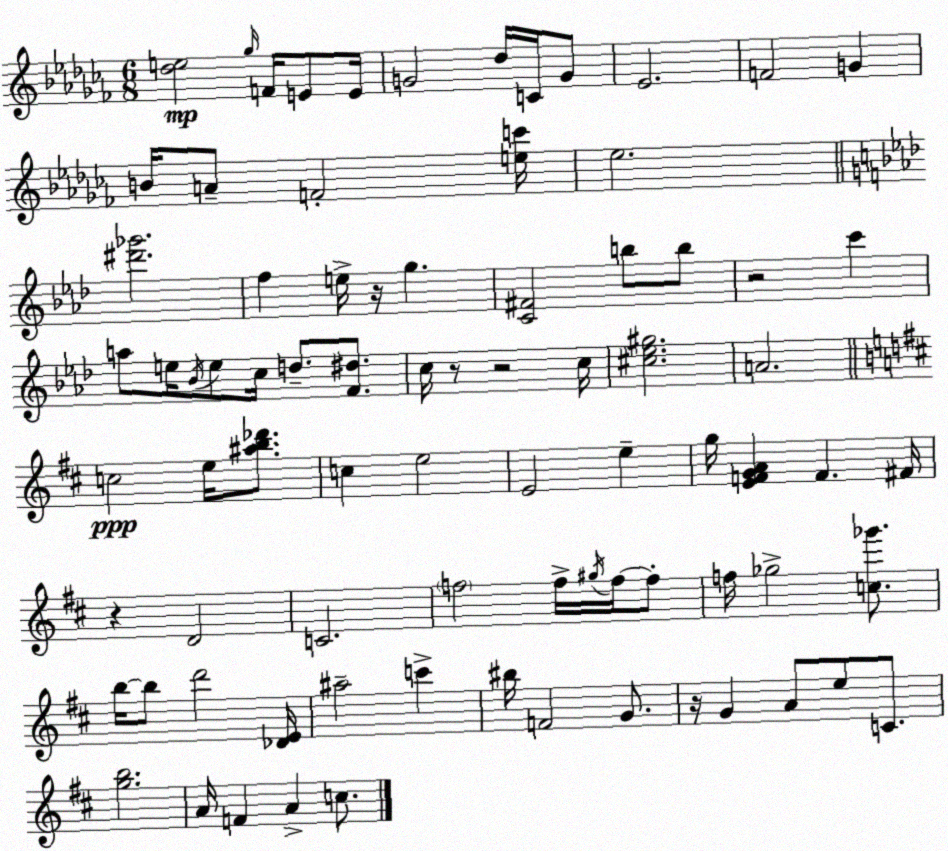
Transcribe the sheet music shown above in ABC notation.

X:1
T:
M:6/8
L:1/8
K:Abm
!mp![d=e]4 {g/2} =F/2 =E =E/2 | =G4 d/2 =C/2 =G | E6 | =F4 =G2 |
=B/2 !tenuto!=A .=F4 [=e=c']/2 | e6 ||
K:Fm
[^d'_g']6 | f2 !accent!=e/2 z/2 g3 | [C^F]4 =b =b | z4 c'2 |
=a =e/2 {/B/2} =e c/2 !tenuto!=d3/2 [F^d]3/2 | c/2 z z4 c/2 | [^ce^g]6 | =A6 ||
K:D
!ppp!=c4 e/2 [^ab_d']3/2 | =c2 e4 | E4 !tenuto!e2 | g/2 [E=FGA]2 =F3 ^F/2 |
z2 D4 | =C6 | =f4 !accent!=f/2 {/^g/2} =f/2- .=f | =f/2 !accent!_g4 [=c_g']3/2 |
b/2- b d'4 [_DE]/2 | !tenuto!^a4 !accent!=c'2 | ^b/2 =F4 G3/2 | z/2 G2 A e =C3/2 |
[gb]6 | A/2 =F2 !accent!A2 =c3/2 |]